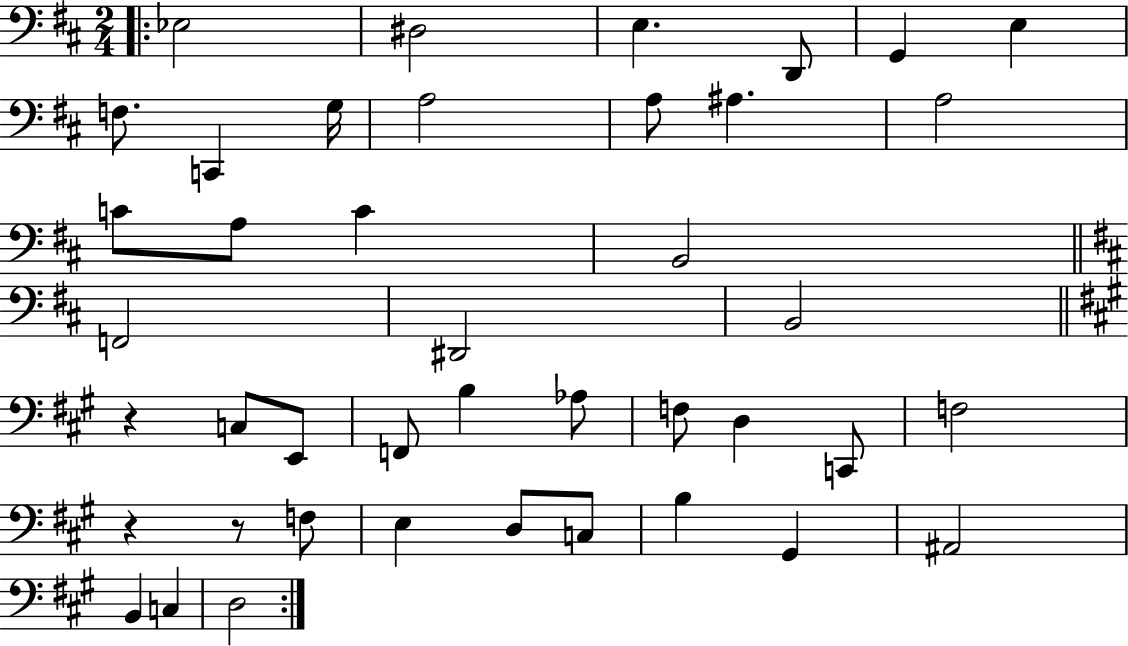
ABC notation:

X:1
T:
M:2/4
L:1/8
K:D clef=bass
|: _E,4 | ^D,4 | E,3 D,, | G,,2 E,2 |
=F,3/2 =C,,2 G,/2 | A,4 | A, ^A,3 | A,4 |
=C A, =C2 | B,,4 ||
K:Bm clef=bass
=F,,4 | ^D,,4 | B,,4 ||
K:A clef=bass
z2 =C, E,, | =F,, B,2 _A, | =F, D,2 =C,, | =F,4 |
z2 z =F, | E,2 D, =C, | B,2 G,,2 | ^A,,4 |
B,,2 =C,2 | D,4 :|